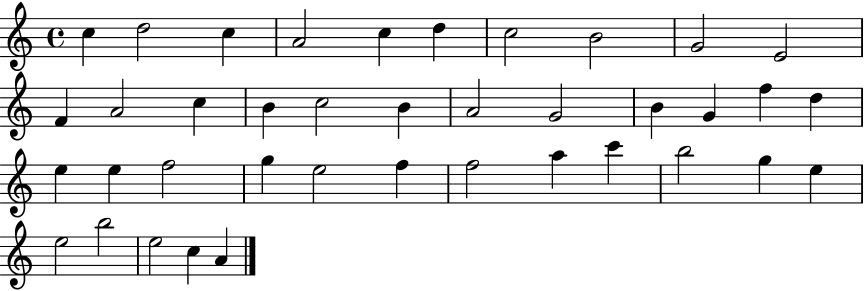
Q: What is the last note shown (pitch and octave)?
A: A4